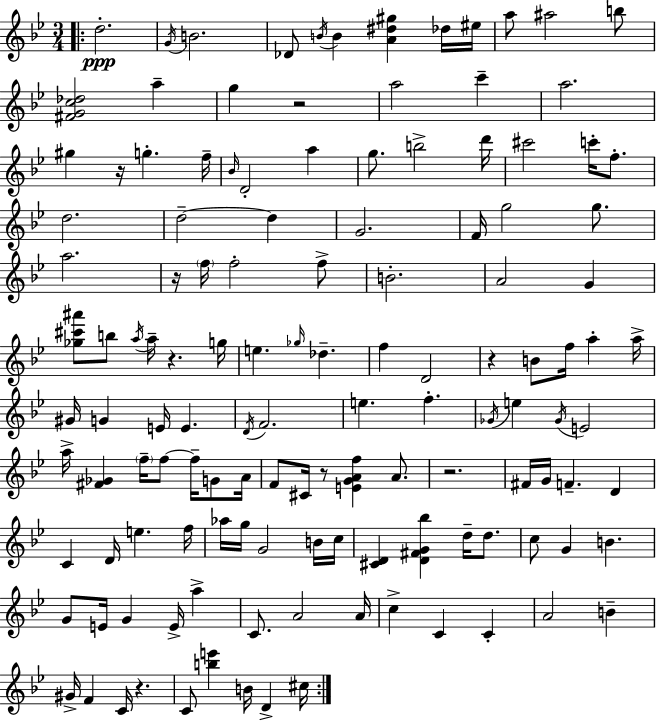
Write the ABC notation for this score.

X:1
T:
M:3/4
L:1/8
K:Gm
|: !ppp!.d6 | {/G/2} =B6 | _D {/=B/2} =B2 [A^d^g]2 _d/2 ^e/2 | a ^a4 =b |
[^FGc_d]4 !tenuto!a2 | g2 z4 | a4 !tenuto!c'2 | a6 |
^g2 z/2 .=g3 !tenuto!f/2 | {B/2} .D4 a2 | g3/2 !accent!=b4 d'/2 | ^c'4 .=c'/2 .f3/2 |
d6 | !tenuto!d4- d2 | G6 | F/2 g4 g3/2 |
a6 | z/2 f/2 .f4 !accent!f | .=B6 | A4 G2 |
[_g^c'^a'] =b {/=a/2} !tenuto!=a/2 z3 =g/2 | =e3 {_g/2} !tenuto!_d3 | f2 D4 | z2 =B f/2 .a2 !accent!a/2 |
^G/2 =G2 =E/2 =E3 | {/D/2} F6 | =e3 .f3 | {/_G/2} =e2 {/_G/2} =E4 |
!accent!a/2 [^F_G]2 !tenuto!=f/2 =f- !tenuto!=f/2 =G A/2 | F ^C/2 z [=EGAf]2 A3/2 | z6 | ^F/2 G/2 !tenuto!=F3 D2 |
C2 D/2 =e3 f/2 | _a/2 g/2 G4 =B/2 c/2 | [^CD]2 [D^FGb]2 !tenuto!d/2 d3/2 | c G2 =B3 |
G =E/2 G2 !accent!=E/2 !accent!a2 | C3/2 A4 A/2 | !accent!c2 C2 .C2 | A4 !tenuto!=B2 |
!accent!^G/2 F2 C/2 z3 | C [=b=e']2 =B/2 !accent!D2 ^c/2 :|